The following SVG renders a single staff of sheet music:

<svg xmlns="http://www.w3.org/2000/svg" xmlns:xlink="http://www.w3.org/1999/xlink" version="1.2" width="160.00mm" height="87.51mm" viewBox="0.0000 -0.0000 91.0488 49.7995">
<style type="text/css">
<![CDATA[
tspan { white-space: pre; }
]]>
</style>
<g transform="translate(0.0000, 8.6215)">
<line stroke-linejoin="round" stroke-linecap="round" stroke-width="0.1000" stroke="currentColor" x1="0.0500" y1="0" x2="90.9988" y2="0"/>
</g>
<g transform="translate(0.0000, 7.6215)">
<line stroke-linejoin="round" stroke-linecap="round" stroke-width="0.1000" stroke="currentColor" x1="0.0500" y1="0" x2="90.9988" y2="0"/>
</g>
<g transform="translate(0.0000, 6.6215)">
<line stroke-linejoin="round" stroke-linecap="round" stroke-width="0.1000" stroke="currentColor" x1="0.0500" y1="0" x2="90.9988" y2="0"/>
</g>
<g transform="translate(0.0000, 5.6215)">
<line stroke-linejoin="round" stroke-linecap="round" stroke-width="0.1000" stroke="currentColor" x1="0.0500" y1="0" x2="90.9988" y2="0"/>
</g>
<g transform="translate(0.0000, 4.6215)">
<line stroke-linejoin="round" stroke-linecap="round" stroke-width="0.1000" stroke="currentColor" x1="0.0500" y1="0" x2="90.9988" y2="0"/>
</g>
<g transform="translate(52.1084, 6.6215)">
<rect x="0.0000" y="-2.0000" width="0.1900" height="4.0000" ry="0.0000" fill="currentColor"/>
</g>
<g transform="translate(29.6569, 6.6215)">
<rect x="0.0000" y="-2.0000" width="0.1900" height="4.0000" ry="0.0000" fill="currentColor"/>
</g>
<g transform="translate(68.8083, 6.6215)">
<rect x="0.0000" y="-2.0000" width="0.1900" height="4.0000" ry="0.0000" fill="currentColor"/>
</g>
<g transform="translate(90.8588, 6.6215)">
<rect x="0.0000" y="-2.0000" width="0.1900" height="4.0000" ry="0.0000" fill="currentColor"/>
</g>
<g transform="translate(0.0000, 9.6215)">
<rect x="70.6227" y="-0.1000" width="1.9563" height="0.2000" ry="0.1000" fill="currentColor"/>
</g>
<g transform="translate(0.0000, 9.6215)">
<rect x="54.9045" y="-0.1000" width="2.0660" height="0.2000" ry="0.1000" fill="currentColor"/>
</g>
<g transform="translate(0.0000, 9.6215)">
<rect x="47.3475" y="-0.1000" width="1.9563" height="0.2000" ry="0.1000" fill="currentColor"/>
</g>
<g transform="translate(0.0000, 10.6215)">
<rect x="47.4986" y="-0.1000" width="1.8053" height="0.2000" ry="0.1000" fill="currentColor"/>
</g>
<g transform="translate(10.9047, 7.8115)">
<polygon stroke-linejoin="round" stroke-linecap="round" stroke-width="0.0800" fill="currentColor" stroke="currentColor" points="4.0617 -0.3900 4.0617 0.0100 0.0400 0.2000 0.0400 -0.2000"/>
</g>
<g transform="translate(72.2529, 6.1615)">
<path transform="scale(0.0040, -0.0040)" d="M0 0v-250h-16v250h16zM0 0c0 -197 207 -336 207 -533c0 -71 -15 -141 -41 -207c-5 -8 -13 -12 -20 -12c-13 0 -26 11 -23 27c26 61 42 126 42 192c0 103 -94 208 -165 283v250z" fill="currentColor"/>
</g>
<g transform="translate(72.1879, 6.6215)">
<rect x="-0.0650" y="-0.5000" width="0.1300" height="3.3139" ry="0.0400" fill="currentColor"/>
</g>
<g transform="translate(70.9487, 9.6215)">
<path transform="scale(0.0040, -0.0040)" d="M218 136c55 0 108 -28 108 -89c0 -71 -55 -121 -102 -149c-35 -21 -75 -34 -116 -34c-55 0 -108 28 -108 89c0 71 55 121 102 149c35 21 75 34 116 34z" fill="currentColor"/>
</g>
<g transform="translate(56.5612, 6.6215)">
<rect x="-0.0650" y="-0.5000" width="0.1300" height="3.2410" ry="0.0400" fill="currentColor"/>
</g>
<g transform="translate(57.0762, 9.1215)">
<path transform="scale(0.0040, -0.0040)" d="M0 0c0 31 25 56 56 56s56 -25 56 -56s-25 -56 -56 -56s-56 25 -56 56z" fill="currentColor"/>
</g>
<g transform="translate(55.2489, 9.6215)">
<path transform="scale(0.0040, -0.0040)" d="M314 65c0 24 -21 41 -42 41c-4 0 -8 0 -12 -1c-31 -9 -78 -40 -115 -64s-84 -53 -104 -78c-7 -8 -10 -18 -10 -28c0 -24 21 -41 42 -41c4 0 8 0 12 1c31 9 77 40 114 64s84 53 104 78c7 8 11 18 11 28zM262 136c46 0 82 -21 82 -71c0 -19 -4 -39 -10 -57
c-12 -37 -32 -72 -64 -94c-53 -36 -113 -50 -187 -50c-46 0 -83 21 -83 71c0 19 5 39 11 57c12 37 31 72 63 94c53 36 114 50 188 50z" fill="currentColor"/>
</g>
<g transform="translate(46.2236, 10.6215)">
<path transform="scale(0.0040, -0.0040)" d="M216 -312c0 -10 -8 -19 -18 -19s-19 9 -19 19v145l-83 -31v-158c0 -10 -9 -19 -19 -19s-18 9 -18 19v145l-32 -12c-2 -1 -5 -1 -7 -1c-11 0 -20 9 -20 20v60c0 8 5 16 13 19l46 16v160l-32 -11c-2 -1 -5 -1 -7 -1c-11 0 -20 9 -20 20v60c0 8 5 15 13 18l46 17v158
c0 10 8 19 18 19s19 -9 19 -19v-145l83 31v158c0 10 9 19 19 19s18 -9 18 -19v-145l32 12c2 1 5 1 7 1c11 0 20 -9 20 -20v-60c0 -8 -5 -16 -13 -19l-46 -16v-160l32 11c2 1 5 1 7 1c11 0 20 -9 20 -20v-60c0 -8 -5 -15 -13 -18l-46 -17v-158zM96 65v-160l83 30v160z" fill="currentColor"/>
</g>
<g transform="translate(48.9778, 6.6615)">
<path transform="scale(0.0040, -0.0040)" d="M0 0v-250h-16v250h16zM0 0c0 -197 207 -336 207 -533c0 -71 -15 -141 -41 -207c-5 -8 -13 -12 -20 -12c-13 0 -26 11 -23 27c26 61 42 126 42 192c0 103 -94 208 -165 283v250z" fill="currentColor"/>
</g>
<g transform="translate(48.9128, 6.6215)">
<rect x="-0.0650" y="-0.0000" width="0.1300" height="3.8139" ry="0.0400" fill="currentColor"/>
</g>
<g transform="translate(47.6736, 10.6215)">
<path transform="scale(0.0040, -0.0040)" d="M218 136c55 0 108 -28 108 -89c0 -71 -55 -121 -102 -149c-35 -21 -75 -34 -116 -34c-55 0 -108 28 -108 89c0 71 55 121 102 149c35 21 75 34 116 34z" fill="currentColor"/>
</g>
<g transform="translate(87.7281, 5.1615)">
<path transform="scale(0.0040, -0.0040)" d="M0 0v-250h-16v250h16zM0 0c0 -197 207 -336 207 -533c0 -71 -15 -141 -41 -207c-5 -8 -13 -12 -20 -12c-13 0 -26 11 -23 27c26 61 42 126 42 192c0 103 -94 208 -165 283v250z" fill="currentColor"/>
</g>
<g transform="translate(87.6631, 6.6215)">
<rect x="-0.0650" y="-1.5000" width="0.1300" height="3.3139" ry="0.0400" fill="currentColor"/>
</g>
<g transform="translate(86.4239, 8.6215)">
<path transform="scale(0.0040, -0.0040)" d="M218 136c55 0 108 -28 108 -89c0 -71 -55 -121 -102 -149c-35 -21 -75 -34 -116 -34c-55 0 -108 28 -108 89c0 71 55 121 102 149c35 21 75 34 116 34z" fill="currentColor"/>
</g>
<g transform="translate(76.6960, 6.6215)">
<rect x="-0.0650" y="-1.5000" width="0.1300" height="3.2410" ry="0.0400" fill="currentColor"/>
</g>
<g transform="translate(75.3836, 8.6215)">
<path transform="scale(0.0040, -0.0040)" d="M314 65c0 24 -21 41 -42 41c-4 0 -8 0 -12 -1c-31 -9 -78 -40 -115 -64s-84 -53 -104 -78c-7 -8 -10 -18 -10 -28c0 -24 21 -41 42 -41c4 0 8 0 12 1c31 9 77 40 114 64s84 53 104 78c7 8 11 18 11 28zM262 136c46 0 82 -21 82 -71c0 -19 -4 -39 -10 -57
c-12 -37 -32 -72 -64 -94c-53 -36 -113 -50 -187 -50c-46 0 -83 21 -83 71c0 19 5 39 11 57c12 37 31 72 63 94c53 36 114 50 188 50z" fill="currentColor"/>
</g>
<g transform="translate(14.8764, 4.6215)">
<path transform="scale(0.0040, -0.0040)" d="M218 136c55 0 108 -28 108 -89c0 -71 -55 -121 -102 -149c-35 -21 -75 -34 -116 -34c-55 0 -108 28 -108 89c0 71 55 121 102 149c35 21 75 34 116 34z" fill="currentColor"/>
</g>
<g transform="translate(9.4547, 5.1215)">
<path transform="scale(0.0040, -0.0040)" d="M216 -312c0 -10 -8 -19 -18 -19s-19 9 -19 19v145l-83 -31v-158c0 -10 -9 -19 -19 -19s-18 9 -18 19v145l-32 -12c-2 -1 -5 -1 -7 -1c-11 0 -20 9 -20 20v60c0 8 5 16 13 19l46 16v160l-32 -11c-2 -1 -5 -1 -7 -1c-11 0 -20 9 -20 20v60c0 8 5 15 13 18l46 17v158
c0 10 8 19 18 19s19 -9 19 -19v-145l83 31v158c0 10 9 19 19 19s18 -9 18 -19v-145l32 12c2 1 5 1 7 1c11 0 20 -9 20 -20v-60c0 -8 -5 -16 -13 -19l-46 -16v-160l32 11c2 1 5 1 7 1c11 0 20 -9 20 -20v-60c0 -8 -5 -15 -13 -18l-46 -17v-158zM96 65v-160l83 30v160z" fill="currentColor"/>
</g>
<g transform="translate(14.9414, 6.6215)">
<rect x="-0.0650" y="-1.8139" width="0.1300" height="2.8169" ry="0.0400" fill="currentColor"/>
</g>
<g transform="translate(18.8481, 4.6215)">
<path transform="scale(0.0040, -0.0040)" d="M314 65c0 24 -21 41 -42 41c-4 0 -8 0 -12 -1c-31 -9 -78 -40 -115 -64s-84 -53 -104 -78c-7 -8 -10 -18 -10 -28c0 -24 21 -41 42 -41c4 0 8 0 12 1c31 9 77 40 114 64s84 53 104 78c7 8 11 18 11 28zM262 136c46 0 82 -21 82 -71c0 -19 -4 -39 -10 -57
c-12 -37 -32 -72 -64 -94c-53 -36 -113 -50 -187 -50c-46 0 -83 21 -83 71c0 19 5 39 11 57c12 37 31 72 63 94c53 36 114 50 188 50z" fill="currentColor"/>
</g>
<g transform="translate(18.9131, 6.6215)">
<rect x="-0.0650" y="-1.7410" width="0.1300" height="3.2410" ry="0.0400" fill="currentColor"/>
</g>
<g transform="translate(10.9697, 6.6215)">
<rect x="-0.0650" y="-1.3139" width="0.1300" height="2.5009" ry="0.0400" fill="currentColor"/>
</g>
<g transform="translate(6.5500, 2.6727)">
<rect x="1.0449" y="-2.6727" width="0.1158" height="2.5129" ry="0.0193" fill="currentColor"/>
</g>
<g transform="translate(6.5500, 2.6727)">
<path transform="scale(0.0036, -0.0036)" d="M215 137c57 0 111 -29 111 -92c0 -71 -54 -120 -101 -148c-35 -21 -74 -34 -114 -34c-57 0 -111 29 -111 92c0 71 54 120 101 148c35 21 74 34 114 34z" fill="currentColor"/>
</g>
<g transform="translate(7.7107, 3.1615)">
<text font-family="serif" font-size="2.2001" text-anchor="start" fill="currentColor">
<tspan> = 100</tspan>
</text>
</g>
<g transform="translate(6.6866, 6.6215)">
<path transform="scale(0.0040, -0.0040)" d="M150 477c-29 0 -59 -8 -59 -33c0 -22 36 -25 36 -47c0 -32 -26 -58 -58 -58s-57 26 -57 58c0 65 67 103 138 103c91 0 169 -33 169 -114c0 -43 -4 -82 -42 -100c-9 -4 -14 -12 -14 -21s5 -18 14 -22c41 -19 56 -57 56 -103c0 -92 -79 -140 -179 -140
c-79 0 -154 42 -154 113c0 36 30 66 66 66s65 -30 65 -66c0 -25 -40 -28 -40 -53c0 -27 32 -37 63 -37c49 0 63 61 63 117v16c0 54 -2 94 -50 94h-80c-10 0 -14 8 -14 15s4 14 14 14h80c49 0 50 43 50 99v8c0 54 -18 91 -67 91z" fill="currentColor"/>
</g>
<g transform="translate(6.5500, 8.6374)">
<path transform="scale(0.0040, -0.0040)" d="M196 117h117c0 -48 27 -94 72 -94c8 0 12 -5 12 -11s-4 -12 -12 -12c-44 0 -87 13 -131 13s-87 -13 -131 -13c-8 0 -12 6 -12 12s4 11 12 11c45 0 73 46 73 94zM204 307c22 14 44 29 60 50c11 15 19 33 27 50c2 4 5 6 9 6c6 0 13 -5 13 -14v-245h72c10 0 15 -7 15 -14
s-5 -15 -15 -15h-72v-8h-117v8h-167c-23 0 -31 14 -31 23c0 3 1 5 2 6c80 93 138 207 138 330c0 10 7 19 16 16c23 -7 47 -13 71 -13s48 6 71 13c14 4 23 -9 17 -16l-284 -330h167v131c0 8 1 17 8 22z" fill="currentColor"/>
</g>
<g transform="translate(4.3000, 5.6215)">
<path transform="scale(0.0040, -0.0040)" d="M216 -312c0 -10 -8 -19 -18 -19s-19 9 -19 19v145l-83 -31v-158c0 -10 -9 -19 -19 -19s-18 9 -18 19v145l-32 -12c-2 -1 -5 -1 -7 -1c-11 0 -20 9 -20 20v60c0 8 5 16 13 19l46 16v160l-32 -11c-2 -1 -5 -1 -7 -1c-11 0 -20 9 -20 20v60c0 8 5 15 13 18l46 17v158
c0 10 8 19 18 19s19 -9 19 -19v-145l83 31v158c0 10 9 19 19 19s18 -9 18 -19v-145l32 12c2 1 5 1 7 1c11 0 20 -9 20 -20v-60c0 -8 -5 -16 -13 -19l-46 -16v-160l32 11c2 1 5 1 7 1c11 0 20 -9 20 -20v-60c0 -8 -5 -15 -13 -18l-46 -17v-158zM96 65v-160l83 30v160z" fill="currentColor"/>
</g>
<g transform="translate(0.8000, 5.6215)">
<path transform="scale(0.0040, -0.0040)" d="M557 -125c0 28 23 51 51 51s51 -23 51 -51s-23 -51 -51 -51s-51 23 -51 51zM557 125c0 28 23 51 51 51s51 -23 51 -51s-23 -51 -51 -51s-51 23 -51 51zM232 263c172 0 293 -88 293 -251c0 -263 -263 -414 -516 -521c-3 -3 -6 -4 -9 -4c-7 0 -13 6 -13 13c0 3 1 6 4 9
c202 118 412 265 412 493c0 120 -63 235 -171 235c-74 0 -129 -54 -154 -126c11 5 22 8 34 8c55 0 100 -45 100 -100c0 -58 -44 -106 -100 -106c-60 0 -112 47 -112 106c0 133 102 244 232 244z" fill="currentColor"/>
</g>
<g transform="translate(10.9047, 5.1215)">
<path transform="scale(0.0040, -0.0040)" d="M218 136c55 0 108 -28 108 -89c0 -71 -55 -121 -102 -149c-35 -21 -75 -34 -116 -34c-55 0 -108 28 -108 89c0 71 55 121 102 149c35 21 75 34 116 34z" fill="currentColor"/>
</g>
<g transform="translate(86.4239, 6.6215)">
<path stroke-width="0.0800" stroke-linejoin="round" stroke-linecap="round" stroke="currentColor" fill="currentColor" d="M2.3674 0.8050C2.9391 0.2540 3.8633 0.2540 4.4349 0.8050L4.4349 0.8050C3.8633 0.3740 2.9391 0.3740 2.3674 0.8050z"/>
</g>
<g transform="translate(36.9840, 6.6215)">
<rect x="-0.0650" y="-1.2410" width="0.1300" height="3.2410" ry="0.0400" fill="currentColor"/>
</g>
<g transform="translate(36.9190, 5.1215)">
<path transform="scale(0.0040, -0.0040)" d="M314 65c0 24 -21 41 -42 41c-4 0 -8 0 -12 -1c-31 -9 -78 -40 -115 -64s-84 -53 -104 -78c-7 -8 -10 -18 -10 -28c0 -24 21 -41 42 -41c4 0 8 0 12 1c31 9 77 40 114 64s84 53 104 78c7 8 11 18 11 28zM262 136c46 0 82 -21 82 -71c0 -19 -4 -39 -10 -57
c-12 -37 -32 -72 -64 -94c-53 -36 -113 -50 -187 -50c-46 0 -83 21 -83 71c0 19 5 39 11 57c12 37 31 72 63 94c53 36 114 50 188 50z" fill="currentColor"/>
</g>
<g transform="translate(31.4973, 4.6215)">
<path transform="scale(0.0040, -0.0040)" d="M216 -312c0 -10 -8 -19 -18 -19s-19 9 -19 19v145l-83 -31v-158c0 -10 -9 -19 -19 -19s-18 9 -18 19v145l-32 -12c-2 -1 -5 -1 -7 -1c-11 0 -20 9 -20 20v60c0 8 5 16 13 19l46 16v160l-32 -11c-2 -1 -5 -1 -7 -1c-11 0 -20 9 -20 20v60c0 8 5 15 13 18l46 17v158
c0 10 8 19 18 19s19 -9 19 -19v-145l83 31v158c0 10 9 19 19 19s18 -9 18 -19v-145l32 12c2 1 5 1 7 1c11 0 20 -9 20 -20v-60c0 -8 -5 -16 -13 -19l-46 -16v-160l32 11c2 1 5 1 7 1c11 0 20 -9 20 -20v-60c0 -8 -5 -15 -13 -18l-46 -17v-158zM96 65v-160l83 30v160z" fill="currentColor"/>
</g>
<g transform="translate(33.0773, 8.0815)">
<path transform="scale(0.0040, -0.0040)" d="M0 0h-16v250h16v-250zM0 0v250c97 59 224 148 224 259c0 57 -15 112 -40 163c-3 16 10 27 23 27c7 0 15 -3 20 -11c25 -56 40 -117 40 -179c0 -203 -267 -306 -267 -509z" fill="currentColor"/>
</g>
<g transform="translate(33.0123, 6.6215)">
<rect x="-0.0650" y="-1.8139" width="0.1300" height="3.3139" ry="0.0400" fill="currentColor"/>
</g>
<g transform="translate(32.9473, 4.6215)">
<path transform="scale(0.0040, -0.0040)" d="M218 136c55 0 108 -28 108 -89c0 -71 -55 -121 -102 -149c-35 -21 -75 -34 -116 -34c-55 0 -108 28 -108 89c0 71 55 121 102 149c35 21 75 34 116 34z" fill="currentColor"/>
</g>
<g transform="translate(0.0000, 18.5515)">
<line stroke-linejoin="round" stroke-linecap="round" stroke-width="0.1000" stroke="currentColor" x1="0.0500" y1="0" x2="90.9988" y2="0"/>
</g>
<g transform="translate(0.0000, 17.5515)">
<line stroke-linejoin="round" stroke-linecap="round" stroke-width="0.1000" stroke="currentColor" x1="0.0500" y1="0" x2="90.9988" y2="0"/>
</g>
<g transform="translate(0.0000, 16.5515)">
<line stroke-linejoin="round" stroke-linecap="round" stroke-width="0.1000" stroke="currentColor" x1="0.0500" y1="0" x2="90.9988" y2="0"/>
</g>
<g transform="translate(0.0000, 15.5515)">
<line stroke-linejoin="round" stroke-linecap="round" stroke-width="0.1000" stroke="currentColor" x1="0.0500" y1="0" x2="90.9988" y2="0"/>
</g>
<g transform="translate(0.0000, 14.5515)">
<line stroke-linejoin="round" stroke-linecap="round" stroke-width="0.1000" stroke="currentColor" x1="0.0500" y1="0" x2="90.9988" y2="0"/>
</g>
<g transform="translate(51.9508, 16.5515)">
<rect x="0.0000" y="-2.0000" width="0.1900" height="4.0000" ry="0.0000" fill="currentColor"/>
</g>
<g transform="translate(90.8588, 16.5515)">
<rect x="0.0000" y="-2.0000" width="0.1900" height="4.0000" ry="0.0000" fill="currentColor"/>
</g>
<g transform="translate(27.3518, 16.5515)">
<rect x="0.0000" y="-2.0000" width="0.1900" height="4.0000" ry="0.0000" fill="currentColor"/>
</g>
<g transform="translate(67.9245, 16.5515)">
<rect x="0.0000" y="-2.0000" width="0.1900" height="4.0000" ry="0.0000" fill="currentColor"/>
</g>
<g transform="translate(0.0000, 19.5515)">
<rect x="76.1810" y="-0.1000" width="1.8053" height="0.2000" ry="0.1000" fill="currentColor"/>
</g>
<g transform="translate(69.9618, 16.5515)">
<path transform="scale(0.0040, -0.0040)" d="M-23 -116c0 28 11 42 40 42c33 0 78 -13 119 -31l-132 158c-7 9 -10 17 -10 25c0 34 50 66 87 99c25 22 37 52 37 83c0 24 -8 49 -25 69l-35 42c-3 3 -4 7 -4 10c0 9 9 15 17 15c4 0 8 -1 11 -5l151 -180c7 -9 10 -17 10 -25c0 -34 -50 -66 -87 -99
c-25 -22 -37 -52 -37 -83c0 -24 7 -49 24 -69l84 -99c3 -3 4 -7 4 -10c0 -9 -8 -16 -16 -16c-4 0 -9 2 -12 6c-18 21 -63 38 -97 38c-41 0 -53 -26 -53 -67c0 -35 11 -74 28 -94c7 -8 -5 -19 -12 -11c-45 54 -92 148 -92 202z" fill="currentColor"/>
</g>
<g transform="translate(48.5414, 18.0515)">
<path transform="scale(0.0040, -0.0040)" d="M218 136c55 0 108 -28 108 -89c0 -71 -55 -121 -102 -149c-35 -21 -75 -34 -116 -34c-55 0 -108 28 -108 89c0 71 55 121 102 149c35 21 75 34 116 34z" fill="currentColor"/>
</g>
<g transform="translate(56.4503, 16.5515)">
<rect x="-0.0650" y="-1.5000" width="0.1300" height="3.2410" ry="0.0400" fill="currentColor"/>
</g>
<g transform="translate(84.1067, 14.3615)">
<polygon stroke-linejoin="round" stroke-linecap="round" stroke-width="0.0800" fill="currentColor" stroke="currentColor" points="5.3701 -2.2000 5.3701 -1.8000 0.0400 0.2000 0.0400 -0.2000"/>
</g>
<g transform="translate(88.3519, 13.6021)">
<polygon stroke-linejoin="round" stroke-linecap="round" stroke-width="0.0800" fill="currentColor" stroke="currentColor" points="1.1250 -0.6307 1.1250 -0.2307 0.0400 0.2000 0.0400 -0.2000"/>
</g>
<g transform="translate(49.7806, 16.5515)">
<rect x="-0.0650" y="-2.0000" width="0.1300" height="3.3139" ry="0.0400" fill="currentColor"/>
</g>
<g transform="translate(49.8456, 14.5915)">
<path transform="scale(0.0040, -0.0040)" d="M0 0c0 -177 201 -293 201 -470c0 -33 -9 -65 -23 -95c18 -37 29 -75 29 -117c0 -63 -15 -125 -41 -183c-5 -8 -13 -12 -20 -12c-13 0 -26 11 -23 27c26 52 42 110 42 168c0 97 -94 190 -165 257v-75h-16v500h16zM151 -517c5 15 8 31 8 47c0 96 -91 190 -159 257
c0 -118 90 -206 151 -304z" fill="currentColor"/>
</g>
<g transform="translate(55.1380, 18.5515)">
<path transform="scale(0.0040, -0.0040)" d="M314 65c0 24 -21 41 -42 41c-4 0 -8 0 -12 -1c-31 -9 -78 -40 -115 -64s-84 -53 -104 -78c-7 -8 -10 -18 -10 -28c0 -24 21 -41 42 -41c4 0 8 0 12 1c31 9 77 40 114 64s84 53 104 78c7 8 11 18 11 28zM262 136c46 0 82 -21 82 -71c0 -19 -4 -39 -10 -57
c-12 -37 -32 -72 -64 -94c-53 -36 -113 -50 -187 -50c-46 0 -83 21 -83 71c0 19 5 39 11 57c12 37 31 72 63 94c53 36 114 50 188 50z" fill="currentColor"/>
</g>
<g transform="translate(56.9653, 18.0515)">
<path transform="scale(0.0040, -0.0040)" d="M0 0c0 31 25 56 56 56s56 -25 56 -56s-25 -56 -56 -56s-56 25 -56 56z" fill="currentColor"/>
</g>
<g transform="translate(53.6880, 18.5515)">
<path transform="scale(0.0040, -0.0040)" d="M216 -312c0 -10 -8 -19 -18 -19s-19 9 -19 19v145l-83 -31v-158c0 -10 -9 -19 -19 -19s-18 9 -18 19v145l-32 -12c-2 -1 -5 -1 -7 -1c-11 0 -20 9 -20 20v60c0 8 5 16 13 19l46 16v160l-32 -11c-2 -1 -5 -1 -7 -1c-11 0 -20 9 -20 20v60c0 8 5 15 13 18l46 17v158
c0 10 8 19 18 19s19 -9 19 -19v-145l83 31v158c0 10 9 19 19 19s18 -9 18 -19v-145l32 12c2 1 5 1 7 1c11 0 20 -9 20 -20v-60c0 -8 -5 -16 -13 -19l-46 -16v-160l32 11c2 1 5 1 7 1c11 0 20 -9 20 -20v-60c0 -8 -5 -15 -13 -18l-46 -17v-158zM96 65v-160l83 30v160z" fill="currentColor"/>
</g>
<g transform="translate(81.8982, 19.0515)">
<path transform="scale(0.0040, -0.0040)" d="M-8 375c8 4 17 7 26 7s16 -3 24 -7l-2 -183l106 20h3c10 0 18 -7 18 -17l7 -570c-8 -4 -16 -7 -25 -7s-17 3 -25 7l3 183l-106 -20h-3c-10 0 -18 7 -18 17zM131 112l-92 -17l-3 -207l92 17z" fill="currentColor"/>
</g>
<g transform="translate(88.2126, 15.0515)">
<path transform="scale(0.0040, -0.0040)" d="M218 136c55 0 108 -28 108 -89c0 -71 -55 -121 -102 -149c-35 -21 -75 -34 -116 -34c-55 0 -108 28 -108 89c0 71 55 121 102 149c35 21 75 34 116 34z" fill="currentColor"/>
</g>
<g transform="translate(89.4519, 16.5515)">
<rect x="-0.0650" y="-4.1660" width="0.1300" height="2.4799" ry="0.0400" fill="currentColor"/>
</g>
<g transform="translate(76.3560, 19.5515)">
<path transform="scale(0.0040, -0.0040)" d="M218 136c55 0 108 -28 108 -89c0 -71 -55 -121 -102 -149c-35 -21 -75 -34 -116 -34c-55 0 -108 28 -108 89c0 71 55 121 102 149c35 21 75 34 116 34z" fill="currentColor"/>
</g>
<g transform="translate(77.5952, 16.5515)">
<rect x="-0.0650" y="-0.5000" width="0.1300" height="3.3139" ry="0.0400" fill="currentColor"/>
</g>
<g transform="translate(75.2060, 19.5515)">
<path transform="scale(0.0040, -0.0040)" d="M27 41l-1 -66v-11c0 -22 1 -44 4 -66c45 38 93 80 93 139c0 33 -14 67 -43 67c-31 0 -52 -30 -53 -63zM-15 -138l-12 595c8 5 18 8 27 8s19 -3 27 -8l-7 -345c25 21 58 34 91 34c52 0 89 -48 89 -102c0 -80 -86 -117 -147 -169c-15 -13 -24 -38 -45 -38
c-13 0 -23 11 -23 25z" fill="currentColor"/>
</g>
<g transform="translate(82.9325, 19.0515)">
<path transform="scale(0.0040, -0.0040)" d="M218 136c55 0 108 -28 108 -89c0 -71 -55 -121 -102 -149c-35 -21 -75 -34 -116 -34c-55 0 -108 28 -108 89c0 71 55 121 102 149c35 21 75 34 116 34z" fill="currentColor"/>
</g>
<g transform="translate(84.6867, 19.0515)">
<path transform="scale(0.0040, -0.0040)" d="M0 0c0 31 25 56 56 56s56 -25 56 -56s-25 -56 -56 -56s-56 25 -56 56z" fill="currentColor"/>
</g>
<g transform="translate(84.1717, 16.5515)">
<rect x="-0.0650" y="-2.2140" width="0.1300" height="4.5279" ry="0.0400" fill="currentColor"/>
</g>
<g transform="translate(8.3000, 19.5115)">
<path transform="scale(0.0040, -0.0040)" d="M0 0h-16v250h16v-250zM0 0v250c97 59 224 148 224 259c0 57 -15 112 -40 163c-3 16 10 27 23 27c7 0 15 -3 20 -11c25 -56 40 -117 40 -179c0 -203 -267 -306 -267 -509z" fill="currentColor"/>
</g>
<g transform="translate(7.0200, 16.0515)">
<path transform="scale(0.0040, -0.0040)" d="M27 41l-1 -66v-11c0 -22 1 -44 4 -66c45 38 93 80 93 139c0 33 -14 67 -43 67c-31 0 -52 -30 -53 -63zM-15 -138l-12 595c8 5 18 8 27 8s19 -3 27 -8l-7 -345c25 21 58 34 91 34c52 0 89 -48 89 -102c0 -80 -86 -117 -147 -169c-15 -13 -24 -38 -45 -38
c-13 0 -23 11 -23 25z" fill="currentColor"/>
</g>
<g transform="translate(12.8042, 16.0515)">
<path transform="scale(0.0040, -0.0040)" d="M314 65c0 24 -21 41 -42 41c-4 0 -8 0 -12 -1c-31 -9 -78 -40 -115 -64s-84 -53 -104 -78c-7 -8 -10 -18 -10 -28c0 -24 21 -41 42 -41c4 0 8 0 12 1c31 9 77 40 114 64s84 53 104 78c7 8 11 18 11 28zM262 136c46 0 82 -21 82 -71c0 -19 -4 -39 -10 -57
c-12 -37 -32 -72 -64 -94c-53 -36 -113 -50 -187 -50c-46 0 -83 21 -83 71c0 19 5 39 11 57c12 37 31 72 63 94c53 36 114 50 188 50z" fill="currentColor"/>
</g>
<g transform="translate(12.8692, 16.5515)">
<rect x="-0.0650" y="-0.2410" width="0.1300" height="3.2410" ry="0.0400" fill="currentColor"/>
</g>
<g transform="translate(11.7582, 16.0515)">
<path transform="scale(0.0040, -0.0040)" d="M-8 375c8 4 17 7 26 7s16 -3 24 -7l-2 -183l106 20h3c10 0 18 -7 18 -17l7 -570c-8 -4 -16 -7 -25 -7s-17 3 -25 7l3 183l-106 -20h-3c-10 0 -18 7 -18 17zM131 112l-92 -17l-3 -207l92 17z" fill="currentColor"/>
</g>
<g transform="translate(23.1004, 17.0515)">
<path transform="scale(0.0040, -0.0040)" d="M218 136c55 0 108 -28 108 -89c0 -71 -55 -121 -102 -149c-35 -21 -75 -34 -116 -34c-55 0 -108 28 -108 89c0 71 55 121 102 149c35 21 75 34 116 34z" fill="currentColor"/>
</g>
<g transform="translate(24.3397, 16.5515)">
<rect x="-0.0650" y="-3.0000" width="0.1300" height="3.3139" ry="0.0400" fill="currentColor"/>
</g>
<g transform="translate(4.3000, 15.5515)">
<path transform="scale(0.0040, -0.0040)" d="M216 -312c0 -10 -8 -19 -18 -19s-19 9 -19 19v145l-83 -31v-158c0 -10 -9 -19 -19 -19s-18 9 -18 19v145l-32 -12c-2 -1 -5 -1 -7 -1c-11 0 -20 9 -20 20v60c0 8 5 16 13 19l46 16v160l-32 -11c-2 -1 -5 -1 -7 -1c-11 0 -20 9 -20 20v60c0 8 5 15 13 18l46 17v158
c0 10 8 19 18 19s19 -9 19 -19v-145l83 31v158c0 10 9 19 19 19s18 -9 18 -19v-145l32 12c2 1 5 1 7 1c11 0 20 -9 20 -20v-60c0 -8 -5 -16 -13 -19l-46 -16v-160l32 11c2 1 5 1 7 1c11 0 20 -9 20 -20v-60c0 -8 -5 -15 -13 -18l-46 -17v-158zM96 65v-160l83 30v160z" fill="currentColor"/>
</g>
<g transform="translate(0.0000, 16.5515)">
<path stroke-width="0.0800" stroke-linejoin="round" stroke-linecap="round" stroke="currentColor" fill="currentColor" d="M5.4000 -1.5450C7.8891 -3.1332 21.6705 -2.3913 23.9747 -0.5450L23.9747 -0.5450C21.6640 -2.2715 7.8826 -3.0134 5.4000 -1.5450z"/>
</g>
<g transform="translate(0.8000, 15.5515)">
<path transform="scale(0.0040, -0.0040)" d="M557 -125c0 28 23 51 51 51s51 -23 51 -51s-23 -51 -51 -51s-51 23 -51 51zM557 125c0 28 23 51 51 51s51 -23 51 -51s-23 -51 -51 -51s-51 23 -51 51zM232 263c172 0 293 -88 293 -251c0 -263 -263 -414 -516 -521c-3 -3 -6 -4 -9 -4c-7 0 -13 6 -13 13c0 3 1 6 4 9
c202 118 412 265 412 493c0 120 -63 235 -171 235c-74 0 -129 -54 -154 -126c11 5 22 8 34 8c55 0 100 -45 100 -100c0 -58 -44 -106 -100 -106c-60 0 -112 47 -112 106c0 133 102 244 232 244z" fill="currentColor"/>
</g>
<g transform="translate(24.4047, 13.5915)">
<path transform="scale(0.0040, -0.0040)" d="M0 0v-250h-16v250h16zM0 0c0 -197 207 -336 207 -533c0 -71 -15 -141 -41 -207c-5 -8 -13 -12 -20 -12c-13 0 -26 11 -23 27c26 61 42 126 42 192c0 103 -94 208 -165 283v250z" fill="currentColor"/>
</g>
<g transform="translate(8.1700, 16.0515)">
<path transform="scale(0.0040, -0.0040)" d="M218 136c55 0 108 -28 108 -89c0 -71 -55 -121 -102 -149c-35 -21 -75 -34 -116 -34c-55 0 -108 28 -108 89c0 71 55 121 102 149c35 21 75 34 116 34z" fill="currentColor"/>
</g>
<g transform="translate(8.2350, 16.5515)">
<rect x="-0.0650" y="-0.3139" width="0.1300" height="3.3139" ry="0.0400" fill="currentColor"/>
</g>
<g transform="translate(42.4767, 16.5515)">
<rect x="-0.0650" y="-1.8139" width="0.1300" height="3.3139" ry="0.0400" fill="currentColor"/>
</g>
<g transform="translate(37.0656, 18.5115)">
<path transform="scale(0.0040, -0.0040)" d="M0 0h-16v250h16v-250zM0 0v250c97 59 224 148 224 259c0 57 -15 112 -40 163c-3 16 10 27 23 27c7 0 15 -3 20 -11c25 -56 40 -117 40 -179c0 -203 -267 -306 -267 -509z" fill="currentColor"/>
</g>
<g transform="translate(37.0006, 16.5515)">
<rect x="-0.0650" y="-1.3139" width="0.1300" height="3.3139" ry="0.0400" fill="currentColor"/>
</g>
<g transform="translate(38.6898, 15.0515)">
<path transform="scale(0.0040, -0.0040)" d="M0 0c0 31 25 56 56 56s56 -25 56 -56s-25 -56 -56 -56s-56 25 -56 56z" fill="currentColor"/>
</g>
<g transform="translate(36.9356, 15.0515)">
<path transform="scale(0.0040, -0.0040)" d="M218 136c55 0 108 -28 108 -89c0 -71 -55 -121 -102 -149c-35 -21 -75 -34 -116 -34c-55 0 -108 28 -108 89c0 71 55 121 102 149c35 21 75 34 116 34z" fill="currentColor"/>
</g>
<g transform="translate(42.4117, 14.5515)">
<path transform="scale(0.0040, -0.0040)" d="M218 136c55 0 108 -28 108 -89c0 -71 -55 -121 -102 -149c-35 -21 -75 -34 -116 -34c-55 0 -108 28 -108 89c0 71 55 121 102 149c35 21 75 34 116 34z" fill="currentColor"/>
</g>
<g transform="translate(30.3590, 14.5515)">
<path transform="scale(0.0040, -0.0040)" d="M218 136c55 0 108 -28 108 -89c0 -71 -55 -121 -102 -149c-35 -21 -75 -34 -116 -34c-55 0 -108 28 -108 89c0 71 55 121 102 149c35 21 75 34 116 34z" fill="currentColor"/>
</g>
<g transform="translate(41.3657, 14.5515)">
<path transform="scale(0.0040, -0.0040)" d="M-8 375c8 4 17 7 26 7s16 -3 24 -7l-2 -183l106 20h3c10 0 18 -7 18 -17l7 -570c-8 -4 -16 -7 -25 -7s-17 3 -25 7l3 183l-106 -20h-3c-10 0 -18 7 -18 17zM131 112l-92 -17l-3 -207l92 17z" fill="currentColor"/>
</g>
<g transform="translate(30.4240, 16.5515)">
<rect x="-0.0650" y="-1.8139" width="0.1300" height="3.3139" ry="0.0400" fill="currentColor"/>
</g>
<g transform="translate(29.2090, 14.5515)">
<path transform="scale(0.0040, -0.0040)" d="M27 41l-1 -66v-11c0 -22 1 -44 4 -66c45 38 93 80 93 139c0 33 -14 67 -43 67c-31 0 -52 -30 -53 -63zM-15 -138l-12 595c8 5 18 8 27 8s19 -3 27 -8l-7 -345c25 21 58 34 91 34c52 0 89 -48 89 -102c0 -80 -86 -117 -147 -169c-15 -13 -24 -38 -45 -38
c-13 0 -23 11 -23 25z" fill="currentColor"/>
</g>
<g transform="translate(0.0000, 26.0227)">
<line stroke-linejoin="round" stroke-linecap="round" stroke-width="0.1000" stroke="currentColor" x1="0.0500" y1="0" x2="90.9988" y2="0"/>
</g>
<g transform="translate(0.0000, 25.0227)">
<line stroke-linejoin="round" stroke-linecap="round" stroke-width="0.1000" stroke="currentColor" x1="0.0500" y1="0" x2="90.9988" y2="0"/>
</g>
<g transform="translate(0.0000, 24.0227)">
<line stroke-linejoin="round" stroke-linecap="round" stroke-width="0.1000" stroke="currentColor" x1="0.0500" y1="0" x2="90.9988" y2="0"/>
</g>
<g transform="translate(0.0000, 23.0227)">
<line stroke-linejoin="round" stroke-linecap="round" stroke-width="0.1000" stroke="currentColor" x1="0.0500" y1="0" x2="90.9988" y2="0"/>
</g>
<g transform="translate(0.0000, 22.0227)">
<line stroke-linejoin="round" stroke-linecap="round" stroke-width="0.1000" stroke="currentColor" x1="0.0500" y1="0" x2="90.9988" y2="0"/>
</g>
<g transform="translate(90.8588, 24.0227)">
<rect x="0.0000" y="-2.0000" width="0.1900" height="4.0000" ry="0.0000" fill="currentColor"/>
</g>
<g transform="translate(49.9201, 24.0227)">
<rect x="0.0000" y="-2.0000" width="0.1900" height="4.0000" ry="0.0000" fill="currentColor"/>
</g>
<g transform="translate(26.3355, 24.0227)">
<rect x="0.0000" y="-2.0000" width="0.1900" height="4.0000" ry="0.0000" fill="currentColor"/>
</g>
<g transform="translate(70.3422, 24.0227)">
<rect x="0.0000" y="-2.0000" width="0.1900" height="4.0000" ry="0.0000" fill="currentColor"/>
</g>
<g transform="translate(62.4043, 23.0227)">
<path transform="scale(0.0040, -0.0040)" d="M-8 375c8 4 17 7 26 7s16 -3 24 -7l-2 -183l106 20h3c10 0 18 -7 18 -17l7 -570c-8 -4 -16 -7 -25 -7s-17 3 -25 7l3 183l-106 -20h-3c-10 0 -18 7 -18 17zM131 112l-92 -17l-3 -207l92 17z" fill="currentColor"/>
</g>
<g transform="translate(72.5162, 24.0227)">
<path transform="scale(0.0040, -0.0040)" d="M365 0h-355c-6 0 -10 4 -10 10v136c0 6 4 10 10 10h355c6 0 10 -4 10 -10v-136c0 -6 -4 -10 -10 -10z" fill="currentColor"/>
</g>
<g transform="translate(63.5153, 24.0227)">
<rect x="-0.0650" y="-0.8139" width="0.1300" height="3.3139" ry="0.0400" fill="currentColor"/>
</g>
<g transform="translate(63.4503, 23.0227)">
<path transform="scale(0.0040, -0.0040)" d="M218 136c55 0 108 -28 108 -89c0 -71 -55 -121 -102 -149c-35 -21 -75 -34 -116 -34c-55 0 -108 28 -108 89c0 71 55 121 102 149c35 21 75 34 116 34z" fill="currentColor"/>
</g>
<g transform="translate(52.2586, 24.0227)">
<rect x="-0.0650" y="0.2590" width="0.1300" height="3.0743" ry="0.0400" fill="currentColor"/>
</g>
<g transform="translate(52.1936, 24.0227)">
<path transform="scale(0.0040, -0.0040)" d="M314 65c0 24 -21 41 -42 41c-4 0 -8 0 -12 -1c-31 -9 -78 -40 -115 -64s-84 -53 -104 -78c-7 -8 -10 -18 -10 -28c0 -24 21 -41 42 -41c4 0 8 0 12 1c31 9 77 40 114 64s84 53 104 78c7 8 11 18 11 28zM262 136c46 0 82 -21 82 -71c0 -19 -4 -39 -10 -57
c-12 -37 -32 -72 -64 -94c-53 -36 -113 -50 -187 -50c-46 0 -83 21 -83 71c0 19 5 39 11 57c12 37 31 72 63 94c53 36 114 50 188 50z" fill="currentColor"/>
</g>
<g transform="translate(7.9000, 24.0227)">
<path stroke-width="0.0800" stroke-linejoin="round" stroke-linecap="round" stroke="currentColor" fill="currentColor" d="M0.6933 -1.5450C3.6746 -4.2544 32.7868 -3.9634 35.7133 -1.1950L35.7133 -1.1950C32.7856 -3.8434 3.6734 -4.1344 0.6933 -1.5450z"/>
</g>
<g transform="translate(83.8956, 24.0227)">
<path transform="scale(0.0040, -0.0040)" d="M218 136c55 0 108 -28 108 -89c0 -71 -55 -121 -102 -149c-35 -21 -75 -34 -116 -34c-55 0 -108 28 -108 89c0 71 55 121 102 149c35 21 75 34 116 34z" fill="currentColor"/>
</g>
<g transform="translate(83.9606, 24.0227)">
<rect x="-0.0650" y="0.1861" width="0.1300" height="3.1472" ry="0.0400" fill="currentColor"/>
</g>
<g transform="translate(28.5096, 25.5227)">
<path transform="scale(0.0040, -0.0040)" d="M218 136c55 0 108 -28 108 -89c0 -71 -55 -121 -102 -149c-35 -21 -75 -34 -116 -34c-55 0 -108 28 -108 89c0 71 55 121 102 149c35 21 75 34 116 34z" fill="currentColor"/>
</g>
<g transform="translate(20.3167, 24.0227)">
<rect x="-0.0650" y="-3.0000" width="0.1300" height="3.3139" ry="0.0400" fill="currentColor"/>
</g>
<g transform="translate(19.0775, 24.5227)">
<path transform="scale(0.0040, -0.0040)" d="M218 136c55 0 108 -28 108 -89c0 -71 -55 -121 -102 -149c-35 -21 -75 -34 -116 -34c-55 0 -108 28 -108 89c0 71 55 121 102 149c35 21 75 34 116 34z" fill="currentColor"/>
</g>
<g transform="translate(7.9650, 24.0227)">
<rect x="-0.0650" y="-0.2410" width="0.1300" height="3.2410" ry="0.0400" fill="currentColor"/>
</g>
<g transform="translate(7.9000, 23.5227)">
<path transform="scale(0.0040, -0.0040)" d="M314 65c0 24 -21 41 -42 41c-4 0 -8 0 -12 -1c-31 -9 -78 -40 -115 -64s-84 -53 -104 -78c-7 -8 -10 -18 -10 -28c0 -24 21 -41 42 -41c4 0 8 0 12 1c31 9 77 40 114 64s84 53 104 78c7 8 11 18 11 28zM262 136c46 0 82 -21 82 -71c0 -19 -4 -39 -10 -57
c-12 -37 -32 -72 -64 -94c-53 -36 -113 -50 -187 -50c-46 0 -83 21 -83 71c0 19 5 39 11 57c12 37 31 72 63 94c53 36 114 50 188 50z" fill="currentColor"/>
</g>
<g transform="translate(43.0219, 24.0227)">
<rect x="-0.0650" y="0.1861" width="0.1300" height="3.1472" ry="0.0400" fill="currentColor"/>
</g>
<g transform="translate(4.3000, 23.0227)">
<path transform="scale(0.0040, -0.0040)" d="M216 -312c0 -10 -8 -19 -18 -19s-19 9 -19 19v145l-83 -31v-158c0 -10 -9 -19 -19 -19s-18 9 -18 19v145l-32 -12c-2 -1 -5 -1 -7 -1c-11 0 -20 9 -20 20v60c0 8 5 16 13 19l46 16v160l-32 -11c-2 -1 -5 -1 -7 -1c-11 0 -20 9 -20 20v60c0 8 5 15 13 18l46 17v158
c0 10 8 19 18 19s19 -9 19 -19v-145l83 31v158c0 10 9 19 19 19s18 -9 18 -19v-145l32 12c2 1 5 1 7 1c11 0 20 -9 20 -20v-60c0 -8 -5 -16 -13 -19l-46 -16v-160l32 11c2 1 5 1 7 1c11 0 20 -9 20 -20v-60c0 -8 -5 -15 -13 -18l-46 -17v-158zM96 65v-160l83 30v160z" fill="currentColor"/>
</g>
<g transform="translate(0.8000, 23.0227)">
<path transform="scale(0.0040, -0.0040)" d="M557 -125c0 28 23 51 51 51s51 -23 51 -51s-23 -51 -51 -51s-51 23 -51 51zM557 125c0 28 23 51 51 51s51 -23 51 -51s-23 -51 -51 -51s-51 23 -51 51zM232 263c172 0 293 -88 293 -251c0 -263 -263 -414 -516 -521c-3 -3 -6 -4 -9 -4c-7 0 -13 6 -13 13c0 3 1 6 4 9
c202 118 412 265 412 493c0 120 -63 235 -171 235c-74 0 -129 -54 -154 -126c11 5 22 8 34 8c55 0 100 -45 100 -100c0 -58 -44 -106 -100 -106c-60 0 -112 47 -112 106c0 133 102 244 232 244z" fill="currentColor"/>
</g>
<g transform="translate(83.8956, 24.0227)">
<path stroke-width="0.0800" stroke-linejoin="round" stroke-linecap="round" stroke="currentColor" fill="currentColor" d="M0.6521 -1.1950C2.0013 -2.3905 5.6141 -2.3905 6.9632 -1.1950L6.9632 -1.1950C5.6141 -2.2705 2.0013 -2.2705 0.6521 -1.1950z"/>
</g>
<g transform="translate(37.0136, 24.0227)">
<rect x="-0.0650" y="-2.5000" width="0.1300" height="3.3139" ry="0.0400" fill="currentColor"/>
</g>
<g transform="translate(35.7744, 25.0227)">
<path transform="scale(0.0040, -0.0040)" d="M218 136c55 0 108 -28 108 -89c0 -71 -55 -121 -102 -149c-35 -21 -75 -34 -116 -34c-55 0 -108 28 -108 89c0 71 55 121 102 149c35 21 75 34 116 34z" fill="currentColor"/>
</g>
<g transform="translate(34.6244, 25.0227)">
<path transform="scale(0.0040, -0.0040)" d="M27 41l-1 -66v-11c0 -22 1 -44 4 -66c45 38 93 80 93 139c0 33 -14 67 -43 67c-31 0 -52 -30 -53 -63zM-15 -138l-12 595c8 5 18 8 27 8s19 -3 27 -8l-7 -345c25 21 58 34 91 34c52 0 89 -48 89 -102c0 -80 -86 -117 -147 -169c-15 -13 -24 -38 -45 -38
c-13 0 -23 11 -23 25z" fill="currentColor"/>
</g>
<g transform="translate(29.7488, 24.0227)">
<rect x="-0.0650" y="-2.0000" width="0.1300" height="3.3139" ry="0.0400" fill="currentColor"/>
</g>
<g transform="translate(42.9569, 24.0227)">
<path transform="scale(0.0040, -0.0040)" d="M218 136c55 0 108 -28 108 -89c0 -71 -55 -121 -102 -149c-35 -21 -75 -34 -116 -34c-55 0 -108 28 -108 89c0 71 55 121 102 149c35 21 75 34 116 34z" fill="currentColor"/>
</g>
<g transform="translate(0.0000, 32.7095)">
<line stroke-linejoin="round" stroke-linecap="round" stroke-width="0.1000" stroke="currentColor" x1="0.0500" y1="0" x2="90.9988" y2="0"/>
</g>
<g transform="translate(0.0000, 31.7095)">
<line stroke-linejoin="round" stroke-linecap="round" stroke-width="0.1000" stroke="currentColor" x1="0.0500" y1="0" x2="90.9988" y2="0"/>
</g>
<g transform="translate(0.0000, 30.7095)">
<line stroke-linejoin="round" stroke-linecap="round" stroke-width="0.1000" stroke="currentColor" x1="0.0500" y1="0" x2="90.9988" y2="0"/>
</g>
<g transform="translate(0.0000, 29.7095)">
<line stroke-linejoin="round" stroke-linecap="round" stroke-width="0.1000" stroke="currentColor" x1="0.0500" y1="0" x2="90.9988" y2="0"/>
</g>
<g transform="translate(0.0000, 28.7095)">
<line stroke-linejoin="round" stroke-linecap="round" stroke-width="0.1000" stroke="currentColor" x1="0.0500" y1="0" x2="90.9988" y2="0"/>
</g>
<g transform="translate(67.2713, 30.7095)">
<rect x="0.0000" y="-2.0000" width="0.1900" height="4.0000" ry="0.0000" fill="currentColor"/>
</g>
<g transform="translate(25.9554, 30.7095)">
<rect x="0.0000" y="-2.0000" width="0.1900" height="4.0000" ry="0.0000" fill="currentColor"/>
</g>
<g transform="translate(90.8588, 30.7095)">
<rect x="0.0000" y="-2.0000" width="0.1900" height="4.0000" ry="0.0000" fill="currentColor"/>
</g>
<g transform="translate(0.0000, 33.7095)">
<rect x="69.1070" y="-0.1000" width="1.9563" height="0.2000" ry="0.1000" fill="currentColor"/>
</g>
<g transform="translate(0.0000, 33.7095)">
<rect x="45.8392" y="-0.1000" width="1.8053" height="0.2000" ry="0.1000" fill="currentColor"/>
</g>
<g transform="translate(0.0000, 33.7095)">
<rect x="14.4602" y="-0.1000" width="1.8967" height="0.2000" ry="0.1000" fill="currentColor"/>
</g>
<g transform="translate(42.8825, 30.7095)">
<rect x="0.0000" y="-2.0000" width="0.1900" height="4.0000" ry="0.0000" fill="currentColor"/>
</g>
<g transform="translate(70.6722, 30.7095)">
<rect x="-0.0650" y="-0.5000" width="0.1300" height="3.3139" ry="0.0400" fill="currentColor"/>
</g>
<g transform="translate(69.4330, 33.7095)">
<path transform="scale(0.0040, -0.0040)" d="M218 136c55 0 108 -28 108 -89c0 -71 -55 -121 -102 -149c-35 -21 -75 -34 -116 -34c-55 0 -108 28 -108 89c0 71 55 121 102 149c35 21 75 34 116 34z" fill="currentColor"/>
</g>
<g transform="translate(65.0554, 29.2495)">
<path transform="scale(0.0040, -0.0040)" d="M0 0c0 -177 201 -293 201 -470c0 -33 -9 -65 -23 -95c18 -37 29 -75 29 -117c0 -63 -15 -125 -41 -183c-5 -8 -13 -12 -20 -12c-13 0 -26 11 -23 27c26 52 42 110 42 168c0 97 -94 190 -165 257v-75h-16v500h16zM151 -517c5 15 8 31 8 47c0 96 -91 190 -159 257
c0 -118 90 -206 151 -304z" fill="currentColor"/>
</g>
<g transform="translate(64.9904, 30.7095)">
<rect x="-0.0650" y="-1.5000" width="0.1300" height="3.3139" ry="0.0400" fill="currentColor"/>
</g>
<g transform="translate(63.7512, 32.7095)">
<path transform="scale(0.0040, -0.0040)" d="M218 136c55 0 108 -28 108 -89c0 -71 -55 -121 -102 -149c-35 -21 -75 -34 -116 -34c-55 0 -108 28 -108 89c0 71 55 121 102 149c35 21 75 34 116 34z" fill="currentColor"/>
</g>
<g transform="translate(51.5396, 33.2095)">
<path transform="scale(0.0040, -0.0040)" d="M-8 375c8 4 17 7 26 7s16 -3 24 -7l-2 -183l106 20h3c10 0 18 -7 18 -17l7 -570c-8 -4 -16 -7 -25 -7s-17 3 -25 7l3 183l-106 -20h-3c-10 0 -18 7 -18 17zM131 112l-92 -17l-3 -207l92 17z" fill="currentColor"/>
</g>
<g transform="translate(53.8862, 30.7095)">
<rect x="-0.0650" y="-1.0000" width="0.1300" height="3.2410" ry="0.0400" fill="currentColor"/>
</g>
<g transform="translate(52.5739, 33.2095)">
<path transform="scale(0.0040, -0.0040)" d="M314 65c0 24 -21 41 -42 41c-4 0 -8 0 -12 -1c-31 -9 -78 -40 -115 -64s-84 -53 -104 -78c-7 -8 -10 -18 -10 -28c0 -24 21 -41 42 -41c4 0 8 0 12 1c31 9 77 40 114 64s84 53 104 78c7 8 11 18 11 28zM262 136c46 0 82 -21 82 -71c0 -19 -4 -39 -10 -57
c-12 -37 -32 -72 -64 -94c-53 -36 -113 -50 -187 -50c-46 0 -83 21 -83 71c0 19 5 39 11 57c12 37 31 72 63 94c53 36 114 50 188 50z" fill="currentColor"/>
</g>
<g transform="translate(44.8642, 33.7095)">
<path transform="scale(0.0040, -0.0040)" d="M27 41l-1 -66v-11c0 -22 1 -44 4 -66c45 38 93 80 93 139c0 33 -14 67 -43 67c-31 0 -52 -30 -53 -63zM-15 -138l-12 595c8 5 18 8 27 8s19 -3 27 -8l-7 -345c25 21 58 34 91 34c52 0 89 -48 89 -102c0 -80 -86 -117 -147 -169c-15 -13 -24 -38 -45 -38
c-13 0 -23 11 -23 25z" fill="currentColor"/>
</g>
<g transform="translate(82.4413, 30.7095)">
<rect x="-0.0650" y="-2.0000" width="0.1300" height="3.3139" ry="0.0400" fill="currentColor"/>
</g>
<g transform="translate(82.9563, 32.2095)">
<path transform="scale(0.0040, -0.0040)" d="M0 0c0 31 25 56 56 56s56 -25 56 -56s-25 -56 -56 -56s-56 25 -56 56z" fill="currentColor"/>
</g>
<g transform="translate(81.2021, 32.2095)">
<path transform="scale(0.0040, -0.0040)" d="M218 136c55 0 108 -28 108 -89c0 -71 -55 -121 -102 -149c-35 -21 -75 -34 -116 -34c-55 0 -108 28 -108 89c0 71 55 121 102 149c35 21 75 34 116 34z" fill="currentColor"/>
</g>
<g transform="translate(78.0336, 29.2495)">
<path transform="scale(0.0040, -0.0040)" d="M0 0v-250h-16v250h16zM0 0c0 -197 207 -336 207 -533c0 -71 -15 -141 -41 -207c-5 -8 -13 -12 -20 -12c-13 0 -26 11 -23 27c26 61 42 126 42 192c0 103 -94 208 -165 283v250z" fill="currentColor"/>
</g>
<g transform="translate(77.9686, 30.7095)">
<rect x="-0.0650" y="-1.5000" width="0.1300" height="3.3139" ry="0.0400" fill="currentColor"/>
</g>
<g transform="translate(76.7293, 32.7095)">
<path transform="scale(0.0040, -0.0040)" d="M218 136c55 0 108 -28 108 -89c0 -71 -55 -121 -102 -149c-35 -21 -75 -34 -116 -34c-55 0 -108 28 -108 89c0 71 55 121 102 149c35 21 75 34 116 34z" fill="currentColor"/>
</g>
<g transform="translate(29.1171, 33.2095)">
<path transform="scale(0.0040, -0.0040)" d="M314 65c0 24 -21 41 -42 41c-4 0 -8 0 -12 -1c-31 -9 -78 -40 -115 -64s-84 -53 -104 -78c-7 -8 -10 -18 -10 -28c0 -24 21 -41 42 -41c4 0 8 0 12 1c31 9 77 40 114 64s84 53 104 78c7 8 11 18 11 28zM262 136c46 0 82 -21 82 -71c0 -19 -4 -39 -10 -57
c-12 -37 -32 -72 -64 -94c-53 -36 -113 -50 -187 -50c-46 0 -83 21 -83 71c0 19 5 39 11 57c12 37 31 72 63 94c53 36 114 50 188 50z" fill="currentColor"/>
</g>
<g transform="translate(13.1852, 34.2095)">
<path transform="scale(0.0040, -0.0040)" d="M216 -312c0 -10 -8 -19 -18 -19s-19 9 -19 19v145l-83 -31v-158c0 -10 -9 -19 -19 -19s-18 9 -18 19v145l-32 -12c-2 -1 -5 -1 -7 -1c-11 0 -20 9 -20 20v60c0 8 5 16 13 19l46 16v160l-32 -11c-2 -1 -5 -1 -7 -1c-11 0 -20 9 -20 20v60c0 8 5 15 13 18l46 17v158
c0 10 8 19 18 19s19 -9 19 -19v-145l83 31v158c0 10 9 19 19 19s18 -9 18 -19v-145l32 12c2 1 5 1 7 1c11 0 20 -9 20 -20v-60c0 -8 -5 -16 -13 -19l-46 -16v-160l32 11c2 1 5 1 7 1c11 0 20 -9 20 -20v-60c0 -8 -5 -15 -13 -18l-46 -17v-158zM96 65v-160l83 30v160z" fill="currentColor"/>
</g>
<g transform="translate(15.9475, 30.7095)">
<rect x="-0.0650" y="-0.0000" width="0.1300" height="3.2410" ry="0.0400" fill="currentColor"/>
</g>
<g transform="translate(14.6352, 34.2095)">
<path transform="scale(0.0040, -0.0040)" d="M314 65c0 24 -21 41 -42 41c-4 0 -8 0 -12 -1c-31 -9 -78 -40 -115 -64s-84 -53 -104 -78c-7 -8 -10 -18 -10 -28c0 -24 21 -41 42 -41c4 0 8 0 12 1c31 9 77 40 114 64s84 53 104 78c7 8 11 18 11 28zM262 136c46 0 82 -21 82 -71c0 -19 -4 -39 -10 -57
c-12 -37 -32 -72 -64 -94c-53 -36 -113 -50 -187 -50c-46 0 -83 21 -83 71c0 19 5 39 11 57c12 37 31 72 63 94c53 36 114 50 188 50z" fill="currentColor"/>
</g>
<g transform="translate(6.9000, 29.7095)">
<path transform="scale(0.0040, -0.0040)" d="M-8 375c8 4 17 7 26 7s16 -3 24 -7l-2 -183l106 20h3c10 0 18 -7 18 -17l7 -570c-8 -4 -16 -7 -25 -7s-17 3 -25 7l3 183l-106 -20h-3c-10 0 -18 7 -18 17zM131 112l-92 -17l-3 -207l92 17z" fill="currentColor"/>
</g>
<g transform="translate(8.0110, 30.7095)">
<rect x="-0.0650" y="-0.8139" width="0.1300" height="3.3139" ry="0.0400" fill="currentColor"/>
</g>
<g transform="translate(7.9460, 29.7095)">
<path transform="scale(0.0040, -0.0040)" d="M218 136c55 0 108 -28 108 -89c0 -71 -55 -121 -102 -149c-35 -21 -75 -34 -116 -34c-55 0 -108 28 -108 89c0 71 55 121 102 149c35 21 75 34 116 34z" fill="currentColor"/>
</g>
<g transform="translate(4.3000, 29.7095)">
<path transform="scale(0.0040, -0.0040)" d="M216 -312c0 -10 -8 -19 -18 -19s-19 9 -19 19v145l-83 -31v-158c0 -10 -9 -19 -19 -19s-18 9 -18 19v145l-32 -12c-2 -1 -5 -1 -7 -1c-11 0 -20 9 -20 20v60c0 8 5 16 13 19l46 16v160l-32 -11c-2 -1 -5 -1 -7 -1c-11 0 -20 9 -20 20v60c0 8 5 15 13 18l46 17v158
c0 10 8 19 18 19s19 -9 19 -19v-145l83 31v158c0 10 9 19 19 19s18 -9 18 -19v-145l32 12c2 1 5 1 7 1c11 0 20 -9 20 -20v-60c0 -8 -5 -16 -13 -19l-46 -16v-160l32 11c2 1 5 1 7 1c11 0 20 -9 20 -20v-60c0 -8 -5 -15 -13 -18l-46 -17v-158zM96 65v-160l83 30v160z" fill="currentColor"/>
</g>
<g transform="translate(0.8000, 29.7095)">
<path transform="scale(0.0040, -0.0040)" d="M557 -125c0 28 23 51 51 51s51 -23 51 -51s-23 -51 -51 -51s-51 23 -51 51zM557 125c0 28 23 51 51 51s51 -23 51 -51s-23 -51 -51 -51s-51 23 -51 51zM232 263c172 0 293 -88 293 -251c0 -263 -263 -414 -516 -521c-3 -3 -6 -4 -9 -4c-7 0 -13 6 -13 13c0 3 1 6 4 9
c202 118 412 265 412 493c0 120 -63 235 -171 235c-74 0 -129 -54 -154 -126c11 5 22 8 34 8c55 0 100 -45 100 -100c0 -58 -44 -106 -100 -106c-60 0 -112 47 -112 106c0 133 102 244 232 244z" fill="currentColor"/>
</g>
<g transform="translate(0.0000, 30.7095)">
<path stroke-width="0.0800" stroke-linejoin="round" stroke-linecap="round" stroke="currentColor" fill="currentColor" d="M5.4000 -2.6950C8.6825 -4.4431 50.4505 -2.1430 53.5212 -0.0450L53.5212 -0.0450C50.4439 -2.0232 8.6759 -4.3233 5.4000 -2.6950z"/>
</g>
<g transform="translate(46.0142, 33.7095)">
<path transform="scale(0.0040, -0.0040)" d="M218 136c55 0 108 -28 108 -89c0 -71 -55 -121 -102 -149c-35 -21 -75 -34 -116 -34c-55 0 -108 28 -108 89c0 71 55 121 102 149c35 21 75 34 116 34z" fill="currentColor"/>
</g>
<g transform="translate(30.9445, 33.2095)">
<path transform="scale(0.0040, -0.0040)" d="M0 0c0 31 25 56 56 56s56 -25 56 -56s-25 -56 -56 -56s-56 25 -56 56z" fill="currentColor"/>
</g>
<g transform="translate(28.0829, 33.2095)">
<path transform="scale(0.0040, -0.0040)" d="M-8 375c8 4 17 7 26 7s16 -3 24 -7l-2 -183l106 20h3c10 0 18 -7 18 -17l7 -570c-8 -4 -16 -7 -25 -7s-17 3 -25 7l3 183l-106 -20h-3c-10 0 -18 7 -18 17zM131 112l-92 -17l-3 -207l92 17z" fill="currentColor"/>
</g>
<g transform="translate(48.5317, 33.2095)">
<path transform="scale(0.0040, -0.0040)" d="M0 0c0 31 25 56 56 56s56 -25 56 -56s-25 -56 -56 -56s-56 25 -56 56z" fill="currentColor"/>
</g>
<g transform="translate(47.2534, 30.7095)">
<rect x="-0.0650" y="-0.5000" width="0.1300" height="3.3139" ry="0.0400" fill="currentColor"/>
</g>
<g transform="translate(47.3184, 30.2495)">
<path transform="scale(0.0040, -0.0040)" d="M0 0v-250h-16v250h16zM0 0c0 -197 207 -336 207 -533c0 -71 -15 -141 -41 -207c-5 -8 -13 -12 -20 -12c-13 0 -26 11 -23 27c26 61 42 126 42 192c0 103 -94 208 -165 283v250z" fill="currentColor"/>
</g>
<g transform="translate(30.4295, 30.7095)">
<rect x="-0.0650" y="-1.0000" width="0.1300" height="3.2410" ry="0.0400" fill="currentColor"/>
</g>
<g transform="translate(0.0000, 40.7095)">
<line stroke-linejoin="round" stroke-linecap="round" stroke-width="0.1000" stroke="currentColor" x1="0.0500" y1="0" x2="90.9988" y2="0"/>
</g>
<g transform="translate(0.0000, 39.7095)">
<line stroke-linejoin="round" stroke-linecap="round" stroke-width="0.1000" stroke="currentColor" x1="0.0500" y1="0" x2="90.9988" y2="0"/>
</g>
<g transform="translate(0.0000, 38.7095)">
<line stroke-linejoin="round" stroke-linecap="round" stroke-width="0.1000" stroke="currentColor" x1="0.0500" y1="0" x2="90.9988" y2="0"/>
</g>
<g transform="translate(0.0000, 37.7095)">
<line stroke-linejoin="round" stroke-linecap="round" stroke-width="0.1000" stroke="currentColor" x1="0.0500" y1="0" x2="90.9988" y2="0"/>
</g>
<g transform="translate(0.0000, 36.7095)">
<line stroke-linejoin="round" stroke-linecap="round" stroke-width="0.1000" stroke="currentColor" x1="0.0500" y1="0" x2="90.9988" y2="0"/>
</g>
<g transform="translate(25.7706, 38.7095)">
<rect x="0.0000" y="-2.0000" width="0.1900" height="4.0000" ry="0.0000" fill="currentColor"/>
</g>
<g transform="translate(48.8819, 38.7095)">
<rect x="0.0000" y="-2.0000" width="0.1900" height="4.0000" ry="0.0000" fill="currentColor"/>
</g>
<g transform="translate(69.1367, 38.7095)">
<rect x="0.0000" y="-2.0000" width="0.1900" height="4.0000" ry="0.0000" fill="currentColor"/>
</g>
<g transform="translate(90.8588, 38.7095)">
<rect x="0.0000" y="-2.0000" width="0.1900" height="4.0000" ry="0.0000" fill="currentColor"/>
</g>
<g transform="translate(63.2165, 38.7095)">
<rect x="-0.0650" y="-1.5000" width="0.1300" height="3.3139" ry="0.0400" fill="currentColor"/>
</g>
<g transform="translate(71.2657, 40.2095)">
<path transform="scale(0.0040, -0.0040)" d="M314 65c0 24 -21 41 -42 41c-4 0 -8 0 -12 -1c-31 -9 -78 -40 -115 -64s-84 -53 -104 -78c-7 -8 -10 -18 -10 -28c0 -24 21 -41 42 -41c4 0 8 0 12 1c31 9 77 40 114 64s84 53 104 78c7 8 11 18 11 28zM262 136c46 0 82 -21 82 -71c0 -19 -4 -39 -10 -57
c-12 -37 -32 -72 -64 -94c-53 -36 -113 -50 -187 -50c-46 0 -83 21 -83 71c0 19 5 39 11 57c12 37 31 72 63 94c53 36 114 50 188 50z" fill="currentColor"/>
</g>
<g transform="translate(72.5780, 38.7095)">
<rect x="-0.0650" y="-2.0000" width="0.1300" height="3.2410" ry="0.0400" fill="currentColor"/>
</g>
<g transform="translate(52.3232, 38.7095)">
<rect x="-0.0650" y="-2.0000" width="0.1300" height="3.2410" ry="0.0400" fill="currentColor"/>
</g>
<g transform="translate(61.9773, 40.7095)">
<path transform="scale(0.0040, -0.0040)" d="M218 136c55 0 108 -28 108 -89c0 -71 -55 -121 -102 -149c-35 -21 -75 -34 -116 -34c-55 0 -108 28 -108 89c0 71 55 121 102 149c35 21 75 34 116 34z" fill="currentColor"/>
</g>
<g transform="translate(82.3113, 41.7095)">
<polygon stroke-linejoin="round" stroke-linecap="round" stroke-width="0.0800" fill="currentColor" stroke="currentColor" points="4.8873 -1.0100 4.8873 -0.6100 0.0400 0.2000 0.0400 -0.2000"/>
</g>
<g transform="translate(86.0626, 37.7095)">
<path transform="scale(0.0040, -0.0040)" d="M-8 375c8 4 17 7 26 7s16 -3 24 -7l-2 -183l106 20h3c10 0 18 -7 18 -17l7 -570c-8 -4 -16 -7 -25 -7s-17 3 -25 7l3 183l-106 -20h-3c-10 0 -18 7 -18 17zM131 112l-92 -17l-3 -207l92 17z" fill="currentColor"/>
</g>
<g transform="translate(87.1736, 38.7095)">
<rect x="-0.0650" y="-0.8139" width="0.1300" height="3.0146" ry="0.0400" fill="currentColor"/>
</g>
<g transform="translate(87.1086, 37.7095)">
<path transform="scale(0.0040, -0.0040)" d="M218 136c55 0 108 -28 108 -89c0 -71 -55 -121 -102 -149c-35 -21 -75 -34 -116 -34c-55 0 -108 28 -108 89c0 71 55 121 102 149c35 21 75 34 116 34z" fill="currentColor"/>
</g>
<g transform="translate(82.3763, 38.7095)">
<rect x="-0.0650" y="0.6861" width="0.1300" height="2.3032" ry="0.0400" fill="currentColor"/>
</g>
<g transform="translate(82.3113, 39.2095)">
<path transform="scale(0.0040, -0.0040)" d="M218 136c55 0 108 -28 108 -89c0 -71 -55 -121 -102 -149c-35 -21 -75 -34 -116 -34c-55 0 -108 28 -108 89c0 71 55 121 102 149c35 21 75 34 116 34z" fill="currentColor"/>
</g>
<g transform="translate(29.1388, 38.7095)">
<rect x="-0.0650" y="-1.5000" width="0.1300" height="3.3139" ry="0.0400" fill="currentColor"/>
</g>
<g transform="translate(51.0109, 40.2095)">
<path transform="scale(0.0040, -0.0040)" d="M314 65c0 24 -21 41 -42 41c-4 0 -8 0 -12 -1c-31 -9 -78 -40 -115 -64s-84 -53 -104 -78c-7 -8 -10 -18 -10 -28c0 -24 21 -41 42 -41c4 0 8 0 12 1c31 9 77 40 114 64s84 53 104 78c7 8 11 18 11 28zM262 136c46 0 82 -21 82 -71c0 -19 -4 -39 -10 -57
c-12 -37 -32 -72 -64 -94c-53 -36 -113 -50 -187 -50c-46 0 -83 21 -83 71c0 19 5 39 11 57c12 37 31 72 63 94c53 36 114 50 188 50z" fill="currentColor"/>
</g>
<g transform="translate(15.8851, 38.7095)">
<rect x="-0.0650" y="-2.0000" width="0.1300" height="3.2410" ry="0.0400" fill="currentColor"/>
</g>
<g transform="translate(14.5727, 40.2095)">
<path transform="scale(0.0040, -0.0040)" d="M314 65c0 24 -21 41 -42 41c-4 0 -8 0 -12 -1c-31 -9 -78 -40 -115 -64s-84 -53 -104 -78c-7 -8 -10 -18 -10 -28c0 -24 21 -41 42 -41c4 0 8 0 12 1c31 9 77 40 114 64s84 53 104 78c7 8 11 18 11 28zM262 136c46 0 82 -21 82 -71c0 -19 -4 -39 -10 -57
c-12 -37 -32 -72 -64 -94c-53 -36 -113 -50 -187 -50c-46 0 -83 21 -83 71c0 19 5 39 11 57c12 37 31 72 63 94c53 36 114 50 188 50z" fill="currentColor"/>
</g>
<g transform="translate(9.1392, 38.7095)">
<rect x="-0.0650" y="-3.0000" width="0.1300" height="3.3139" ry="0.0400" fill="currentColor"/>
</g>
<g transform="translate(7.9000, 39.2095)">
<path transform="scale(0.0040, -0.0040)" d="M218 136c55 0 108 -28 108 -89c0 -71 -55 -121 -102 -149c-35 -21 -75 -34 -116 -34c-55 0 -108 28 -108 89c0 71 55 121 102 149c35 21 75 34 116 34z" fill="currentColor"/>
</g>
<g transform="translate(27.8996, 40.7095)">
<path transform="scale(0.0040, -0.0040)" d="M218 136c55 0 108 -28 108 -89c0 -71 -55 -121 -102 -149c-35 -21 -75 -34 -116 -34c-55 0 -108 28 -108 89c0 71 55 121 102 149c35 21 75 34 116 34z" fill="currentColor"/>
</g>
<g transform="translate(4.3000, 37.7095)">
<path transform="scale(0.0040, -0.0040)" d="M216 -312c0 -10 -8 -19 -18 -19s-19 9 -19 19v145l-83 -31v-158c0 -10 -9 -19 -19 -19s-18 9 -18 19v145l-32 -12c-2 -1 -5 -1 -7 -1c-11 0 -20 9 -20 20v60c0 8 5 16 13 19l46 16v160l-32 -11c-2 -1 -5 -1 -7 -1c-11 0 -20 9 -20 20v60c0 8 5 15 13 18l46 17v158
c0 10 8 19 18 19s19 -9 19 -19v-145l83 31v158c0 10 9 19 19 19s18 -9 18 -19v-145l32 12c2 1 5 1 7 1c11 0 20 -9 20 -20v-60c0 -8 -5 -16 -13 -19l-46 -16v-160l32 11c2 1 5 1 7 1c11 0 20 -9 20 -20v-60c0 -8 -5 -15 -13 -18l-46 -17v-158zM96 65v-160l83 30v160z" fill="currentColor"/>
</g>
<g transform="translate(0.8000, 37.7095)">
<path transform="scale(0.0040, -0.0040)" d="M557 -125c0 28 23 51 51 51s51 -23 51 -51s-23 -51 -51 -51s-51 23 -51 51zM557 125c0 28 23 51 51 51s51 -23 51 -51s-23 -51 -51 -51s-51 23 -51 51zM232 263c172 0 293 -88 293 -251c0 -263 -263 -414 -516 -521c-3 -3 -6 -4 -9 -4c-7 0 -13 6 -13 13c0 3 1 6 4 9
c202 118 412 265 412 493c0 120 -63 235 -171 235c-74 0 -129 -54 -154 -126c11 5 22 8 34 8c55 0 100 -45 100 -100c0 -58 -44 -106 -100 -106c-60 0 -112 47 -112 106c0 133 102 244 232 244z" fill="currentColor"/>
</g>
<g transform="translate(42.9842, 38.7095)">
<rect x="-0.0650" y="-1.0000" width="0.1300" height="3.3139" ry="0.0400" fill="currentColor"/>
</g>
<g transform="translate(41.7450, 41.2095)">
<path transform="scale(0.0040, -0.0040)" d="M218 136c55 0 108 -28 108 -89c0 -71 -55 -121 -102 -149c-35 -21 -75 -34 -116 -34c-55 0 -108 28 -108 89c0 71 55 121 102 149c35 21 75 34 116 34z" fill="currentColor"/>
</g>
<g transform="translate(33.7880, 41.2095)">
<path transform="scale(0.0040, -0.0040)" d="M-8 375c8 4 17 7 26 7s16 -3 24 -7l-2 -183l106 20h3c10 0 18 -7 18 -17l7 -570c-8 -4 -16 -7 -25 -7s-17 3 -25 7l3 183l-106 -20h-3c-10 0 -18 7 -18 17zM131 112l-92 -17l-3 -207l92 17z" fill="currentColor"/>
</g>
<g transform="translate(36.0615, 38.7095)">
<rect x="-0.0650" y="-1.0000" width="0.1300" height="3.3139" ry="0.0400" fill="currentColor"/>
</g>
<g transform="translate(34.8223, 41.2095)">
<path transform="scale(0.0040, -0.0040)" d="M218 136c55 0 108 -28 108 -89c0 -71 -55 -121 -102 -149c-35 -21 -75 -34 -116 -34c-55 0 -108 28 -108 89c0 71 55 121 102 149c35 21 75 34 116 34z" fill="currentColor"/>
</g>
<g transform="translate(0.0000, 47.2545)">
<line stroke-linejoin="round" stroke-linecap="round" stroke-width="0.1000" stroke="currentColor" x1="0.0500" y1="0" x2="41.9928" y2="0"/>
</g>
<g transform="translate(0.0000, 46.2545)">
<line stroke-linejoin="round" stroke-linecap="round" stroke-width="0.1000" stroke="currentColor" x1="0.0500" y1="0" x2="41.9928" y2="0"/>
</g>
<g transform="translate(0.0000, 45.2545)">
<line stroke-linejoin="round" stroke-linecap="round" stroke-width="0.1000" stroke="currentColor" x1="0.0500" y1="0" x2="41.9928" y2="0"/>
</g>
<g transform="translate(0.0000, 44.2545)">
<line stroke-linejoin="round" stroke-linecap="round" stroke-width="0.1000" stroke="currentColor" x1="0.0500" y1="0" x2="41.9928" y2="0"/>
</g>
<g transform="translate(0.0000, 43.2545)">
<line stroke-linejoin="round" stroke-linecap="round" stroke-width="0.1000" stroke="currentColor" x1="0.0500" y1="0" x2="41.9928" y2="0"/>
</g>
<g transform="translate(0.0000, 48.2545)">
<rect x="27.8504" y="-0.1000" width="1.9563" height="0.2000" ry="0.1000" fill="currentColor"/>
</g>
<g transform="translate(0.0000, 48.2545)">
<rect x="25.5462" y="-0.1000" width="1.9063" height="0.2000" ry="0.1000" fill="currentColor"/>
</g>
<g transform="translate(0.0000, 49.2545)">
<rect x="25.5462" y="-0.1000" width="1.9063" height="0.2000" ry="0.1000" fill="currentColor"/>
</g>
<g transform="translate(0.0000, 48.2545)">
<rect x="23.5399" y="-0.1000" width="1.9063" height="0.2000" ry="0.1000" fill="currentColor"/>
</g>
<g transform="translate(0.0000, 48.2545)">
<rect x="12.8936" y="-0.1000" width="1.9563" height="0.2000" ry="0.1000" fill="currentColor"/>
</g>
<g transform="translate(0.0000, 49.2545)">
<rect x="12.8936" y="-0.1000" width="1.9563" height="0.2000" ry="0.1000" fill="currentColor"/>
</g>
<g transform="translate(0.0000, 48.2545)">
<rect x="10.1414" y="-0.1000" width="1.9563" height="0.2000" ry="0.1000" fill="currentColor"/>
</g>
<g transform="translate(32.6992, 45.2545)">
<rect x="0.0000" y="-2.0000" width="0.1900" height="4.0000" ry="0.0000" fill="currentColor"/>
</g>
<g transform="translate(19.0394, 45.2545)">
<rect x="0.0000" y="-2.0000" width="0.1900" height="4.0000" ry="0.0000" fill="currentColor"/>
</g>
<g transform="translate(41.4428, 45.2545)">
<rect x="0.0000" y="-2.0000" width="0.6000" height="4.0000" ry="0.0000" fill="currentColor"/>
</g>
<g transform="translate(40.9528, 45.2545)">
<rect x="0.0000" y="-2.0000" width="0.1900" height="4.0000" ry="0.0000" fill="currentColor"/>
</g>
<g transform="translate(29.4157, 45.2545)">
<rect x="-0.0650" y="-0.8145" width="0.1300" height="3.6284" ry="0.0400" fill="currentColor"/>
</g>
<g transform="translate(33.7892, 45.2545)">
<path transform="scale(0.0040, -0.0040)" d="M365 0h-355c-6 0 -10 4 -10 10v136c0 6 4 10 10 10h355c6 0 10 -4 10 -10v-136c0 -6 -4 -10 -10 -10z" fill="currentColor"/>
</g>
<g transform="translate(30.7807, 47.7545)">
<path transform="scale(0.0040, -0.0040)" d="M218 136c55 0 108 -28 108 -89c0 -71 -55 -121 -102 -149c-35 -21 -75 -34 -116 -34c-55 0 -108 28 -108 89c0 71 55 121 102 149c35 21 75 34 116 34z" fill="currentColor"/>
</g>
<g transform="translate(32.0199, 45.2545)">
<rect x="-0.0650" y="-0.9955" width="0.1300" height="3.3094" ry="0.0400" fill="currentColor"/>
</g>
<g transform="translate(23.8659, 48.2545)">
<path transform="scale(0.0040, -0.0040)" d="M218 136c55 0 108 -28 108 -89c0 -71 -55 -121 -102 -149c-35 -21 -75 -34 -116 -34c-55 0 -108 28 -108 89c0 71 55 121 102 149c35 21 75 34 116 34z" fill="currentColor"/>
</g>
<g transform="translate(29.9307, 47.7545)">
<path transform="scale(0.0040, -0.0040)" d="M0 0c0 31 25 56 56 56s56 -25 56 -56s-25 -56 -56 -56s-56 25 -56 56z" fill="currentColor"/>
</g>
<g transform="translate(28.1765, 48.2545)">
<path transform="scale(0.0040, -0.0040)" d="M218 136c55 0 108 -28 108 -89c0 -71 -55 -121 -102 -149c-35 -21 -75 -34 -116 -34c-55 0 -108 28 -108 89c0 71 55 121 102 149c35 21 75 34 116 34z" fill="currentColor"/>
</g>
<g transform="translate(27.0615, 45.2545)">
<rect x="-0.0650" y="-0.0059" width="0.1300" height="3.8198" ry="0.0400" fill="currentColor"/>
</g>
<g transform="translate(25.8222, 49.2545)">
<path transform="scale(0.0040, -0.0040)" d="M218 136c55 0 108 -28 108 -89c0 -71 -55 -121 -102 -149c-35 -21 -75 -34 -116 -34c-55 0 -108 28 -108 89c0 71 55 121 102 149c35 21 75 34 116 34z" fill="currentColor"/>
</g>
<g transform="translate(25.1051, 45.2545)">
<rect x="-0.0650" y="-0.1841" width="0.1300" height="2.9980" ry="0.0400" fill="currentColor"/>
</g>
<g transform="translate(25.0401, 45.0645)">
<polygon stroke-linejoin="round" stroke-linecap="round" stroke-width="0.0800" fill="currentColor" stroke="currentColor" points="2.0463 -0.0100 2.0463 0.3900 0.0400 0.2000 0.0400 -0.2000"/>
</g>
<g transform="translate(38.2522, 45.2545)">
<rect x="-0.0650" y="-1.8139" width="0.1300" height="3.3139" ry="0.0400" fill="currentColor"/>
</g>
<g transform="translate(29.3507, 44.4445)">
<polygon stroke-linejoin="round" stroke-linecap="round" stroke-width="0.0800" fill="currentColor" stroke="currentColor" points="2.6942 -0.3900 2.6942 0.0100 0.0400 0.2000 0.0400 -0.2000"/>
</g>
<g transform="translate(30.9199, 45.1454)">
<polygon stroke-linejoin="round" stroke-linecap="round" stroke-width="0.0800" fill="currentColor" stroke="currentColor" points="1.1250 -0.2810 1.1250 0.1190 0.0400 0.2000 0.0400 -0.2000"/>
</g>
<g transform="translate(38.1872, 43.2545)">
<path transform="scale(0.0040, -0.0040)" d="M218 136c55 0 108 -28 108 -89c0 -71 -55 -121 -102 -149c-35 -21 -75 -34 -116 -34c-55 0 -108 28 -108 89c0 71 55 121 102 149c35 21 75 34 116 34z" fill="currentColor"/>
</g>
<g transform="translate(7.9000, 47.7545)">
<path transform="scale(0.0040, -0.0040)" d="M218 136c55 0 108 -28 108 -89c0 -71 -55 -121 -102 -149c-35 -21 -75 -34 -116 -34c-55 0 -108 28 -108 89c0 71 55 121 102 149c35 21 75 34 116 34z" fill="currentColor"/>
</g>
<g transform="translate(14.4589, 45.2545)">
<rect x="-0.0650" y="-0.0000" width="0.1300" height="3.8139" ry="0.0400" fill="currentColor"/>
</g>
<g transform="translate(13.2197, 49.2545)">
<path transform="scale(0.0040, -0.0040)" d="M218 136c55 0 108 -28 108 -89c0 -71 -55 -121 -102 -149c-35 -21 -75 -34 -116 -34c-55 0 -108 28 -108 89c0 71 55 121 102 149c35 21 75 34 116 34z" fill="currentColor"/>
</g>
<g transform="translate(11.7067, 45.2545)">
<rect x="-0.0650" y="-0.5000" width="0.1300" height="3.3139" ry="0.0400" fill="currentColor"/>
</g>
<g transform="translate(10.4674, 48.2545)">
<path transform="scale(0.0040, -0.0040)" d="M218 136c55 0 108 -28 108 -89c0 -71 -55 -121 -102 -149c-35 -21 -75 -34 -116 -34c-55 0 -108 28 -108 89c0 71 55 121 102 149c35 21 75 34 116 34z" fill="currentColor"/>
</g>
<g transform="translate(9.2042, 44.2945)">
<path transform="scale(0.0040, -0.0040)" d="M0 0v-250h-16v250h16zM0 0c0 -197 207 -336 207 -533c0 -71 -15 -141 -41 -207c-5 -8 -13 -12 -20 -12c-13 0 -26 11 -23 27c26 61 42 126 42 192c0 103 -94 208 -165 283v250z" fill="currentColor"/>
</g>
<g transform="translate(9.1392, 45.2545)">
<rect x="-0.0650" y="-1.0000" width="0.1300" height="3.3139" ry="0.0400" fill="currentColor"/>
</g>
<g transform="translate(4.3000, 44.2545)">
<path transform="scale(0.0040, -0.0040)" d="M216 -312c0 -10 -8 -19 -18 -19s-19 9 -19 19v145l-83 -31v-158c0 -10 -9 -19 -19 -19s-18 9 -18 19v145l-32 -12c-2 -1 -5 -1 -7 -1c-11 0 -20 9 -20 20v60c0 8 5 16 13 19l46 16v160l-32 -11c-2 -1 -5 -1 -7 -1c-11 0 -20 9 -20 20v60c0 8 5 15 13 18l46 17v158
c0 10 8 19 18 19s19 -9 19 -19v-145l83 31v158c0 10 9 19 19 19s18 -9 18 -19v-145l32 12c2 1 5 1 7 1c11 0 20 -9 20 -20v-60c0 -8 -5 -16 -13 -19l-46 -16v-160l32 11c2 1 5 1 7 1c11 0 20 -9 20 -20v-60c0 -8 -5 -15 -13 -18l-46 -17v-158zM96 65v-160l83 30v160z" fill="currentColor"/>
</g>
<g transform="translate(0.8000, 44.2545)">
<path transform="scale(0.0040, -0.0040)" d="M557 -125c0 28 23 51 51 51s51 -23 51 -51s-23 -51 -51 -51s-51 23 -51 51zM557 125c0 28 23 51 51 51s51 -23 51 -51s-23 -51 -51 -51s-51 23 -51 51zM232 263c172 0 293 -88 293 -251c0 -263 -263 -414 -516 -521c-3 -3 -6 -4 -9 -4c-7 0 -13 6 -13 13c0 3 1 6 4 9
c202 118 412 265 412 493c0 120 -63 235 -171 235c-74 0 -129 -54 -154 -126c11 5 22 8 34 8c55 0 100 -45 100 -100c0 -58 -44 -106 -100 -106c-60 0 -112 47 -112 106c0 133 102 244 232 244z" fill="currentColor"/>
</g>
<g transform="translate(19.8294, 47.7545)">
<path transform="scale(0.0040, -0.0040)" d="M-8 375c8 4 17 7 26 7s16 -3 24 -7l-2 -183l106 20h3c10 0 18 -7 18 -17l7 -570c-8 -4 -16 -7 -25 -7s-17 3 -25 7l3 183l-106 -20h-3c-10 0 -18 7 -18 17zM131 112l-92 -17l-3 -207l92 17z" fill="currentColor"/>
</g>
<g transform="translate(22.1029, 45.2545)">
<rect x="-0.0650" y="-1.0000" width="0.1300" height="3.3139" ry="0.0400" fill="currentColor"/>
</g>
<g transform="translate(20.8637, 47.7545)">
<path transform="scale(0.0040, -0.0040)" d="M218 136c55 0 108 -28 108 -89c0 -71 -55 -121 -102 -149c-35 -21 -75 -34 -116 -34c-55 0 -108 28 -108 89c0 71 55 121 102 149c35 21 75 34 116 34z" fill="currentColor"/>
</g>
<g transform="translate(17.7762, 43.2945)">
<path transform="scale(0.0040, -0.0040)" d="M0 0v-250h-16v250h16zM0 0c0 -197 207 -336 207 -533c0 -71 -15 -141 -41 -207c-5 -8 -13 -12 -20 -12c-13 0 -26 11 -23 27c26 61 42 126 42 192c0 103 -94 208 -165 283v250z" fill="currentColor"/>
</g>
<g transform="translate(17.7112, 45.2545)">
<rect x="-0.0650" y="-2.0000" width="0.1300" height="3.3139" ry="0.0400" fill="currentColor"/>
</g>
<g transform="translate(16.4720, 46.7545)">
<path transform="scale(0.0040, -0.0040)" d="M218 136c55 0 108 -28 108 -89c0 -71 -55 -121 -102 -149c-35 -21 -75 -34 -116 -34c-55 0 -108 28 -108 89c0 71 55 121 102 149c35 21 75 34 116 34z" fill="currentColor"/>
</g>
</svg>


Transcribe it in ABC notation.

X:1
T:
M:3/4
L:1/8
Q:1/4=100
K:G clef=bass
^G, A, A,4 | ^A, G,4 ^C,, | E,,6 | E,, G,,4 (G,, |
_E, =E,4 C,) | _A,2 G,3/2 =A,2 =A,,/2 | ^G,,6 | z2 _E,,2 =F,,3/2 G,/2 |
(E,4 C,2 | A,,2 _B,,2 D,2) | D,4 =F,2 | z4 (D,2 |
=F,2 ^D,,4 | =F,,6 | _E,,3/2 =F,,4) G,,/2 | E,,2 G,, A,,3 |
C,2 A,,4 | G,,2 =F,,2 =F,,2 | A,,4 G,,2 | A,,4 C, =F, |
F,, E,,2 C,,2 A,, | =F,,2 E,, C,, E,,3/2 =F,,/2 | z4 A,2 |]